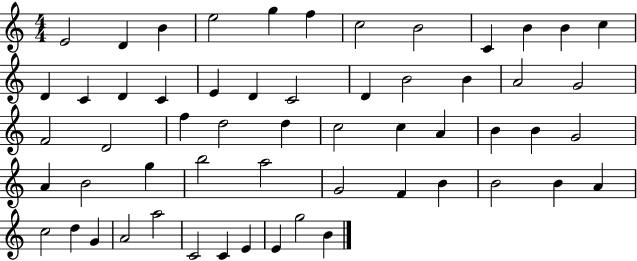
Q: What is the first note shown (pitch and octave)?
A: E4